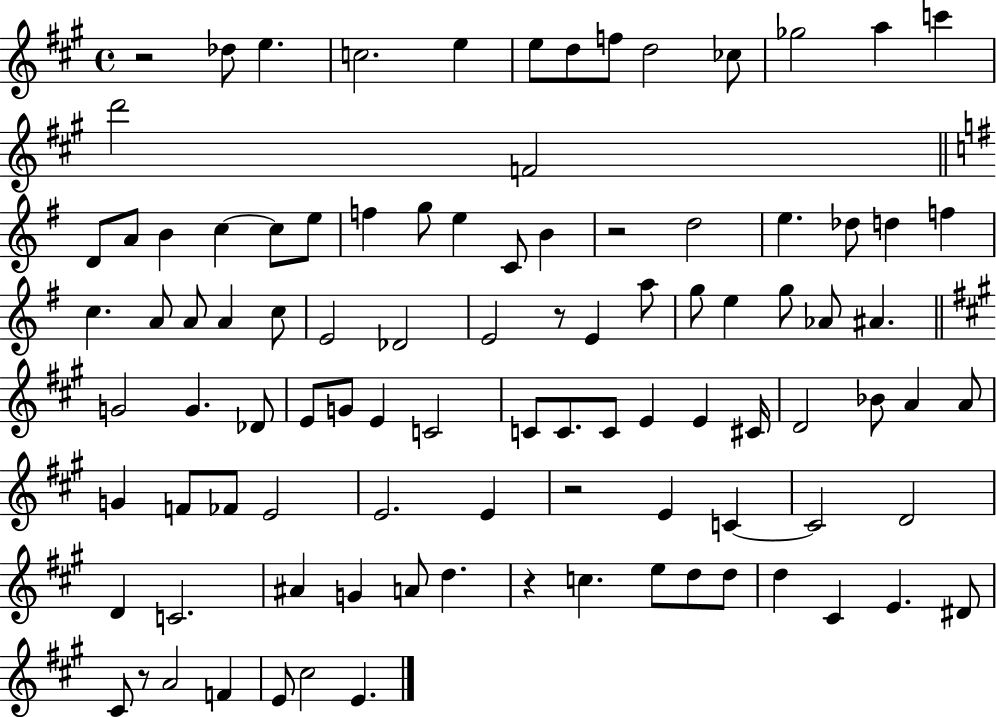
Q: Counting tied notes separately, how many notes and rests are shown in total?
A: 98